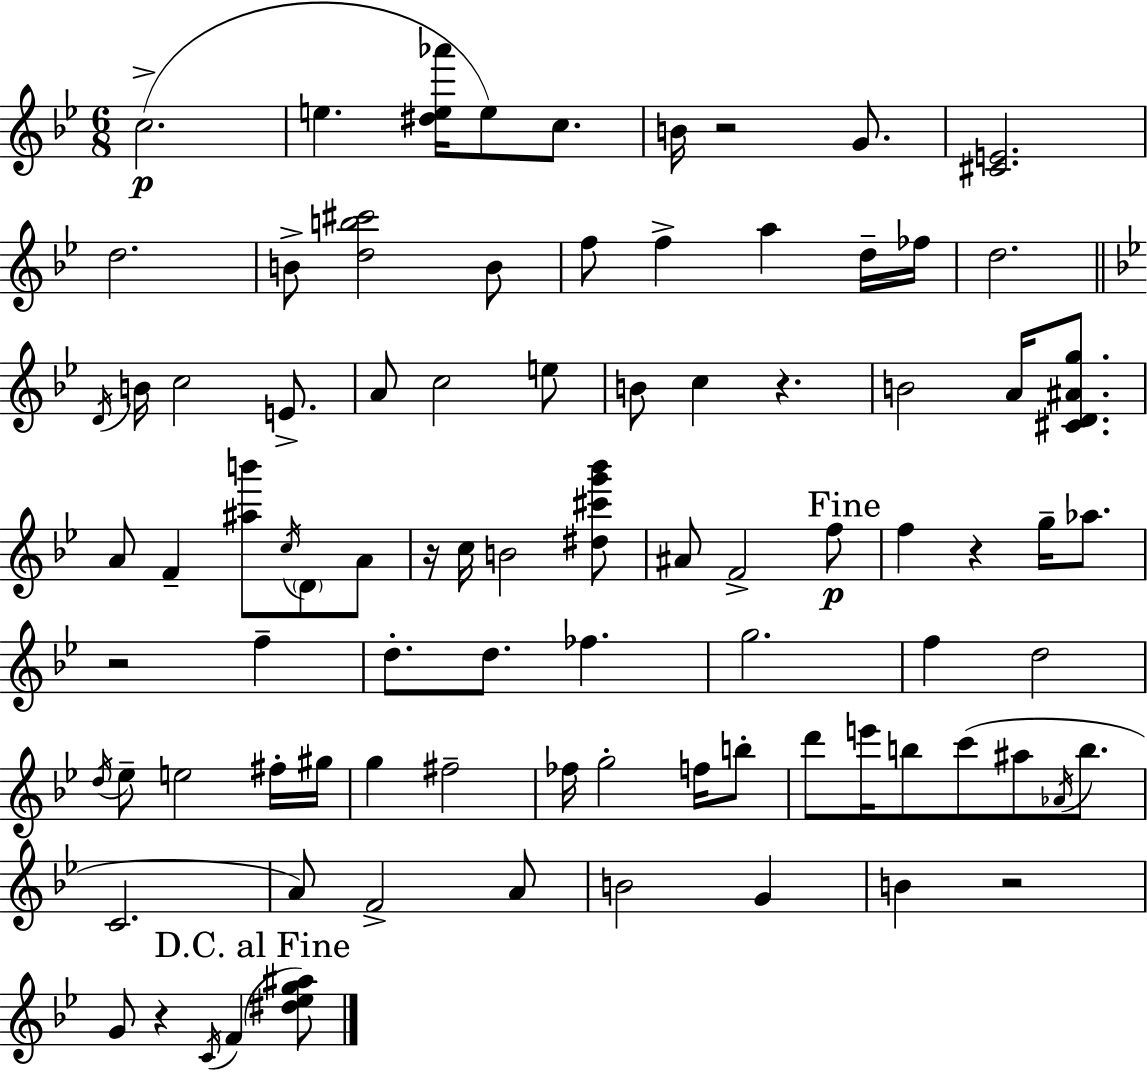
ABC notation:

X:1
T:
M:6/8
L:1/8
K:Gm
(!p!!accent!c6 | =e3 [^d=e_a']/2 =e) c3/2 | =B/2 z4 G3/2 | [^C=E]6 |
d6 | !accent!=B [d=b^c']4 =B | f !accent!f2 a2 !tenuto!d/2 _f/2 | d6 ||
K:Gm
{/D/2} =B/2 c4 !accent!=E3/2 | A c4 =e | =B c2 z3 | =B4 A/2 [^CD^Ag]3/2 |
A !tenuto!F2 [^a=b'] {/c/2} D =A | z/2 c/2 =B4 [^d^c'g'_b'] | ^A !accent!F4 !p!f "^Fine"| f2 z2 !tenuto!g/2 _a3/2 |
z4 !tenuto!f2 | .d3/2 d3/2 _f3 | g6 | f2 d4 |
{/d/2} !tenuto!e =e4 .^f/2 ^g/2 | g2 !tenuto!^f4 | _f/2 .g4 =f/2 .=b | d' =e'/2 =b (c' ^a {/_A/2} =b3/2 |
C6 | A) !accent!F4 A | =B4 G2 | =B2 z4 |
G z2 {/C/2} (F2 [^deg^a]) "^D.C. al Fine"|]